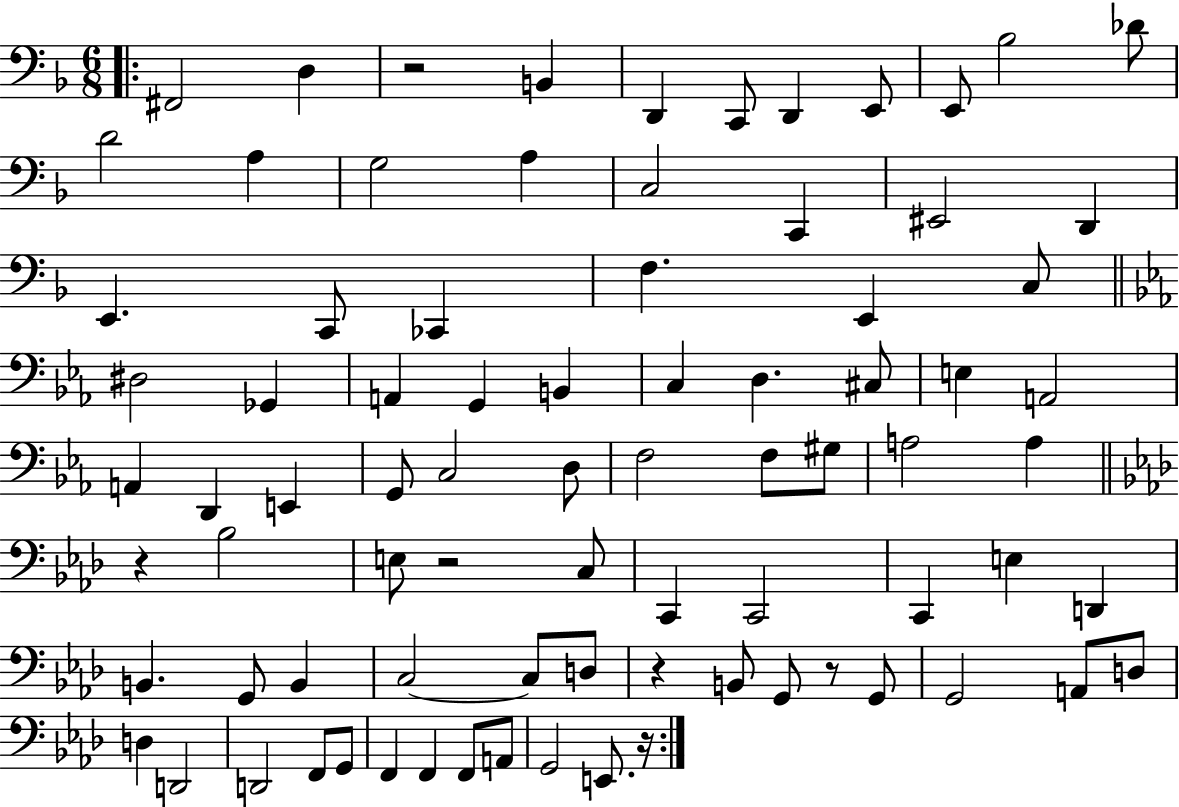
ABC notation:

X:1
T:
M:6/8
L:1/8
K:F clef=bass
|: ^F,,4 D,2 | z4 =B,,2 | D,,2 C,, D,,2 E,, | E,, B,4 _D |
D4 A,2 | G,4 A,2 | C,4 C,,2 | ^E,,4 D,,2 |
E,,3 C,, _C,,2 | F,3 E,,2 C, ||
K:Eb clef=bass
^D,4 _G,,2 | =A,,2 G,,2 =B,,2 | C,2 D,3 ^C, | =E,2 =A,,4 |
=A,,2 D,,2 =E,,2 | G,, C,4 D, | F,4 F, ^G, | =A,4 =A,2 ||
K:Fm clef=bass
z2 B,4 | =E, z4 C, | C,,2 C,,4 | C,,2 =E,2 =D,,2 |
=B,,3 G,, =B,,2 | C,4- C, =D, | z2 =B,, G,, z G,, | G,,4 =A,, =D, |
=D,2 =D,,4 | =D,,4 F,, G,, | F,,2 F,,2 F,, =A,, | G,,4 =E,,3/2 z/2 :|